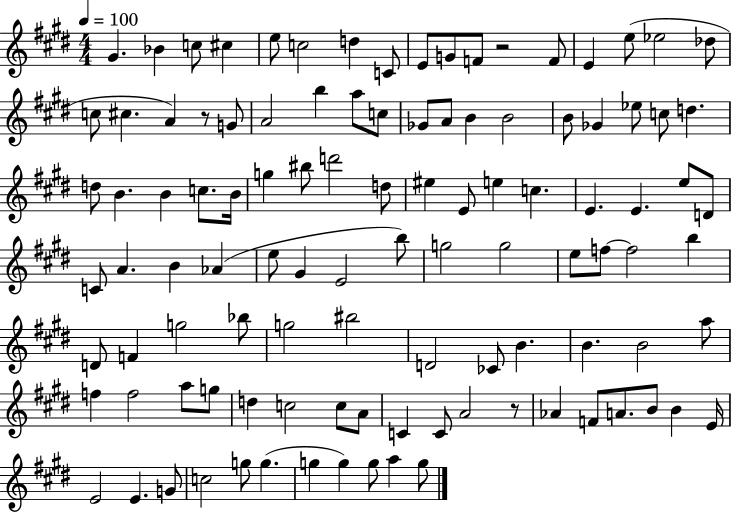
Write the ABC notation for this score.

X:1
T:
M:4/4
L:1/8
Q:1/4=100
K:E
G3 _B2 =c ^c2 | e =c4 =d2 =C | E =G =F z4 =F | E2 (e _e4 _d |
=c ^c3 A2) z =G | A4 b2 a =c | _G A B2 B4 | B _G2 _e =c =d3 |
=d B3 B2 =c3/2 B/2 | =g2 ^b =d'4 =d | ^e2 =E =e2 =c3 | E3 E3 e =D |
=C A3 B2 (_A2 | e G2 E4 b) | =g4 =g4 | e =f- =f4 b2 |
=D =F2 =g4 _b | =g4 ^b4 | =D4 _C B3 | B3 B4 a |
=f2 =f4 a =g | =d2 =c4 =c A | =C2 =C A4 z | _A2 =F =A3/2 B B2 E/2 |
E4 E3 =G | =c4 =g (=g3 | =g2 =g2) =g a2 =g |]